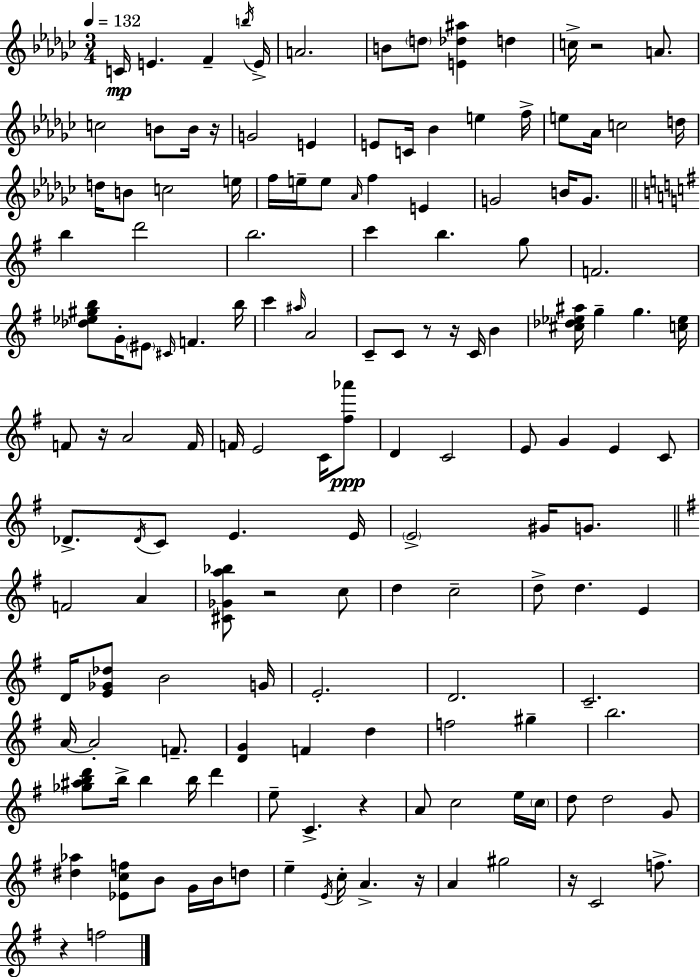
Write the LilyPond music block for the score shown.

{
  \clef treble
  \numericTimeSignature
  \time 3/4
  \key ees \minor
  \tempo 4 = 132
  c'16\mp e'4. f'4-- \acciaccatura { b''16 } e'16-> | a'2. | b'8 \parenthesize d''8 <e' des'' ais''>4 d''4 | c''16-> r2 a'8. | \break c''2 b'8 b'16 r16 | g'2 e'4 | e'8 c'16 bes'4 e''4 f''16-> | e''8 aes'16 c''2 d''16 | \break d''16 b'8 c''2 e''16 | f''16 e''16-- e''8 \grace { aes'16 } f''4 e'4 | g'2 b'16 g'8. | \bar "||" \break \key e \minor b''4 d'''2 | b''2. | c'''4 b''4. g''8 | f'2. | \break <des'' ees'' gis'' b''>8 g'16-. \parenthesize eis'8 \grace { cis'16 } f'4. b''16 | c'''4 \grace { ais''16 } a'2 | c'8-- c'8 r8 r16 c'16 b'4 | <cis'' des'' ees'' ais''>16 g''4-- g''4. <c'' ees''>16 | \break f'8 r16 a'2 f'16 | f'16 e'2 c'16 <fis'' aes'''>8\ppp | d'4 c'2 | e'8 g'4 e'4 c'8 | \break des'8.-> \acciaccatura { des'16 } c'8 e'4. e'16 | \parenthesize e'2-> gis'16 g'8. | \bar "||" \break \key e \minor f'2 a'4 | <cis' ges' a'' bes''>8 r2 c''8 | d''4 c''2-- | d''8-> d''4. e'4 | \break d'16 <e' ges' des''>8 b'2 g'16 | e'2.-. | d'2. | c'2.-- | \break a'16~ a'2-. f'8.-- | <d' g'>4 f'4 d''4 | f''2 gis''4-- | b''2. | \break <ges'' ais'' b'' d'''>8 b''16-> b''4 b''16 d'''4 | e''8-- c'4.-> r4 | a'8 c''2 e''16 \parenthesize c''16 | d''8 d''2 g'8 | \break <dis'' aes''>4 <ees' c'' f''>8 b'8 g'16 b'16 d''8 | e''4-- \acciaccatura { e'16 } c''16-. a'4.-> r16 | a'4 gis''2 | r16 c'2 f''8.-> | \break r4 f''2 | \bar "|."
}